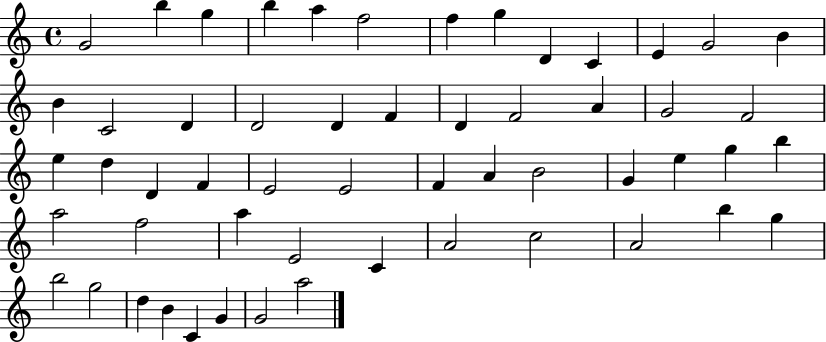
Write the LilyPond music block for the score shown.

{
  \clef treble
  \time 4/4
  \defaultTimeSignature
  \key c \major
  g'2 b''4 g''4 | b''4 a''4 f''2 | f''4 g''4 d'4 c'4 | e'4 g'2 b'4 | \break b'4 c'2 d'4 | d'2 d'4 f'4 | d'4 f'2 a'4 | g'2 f'2 | \break e''4 d''4 d'4 f'4 | e'2 e'2 | f'4 a'4 b'2 | g'4 e''4 g''4 b''4 | \break a''2 f''2 | a''4 e'2 c'4 | a'2 c''2 | a'2 b''4 g''4 | \break b''2 g''2 | d''4 b'4 c'4 g'4 | g'2 a''2 | \bar "|."
}